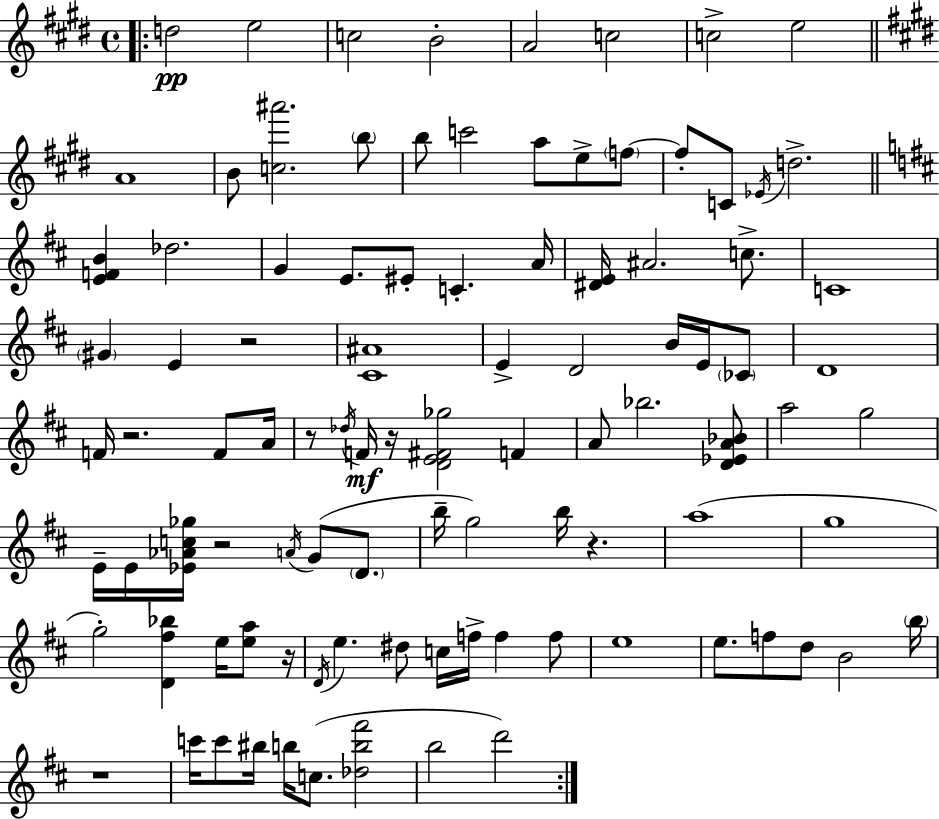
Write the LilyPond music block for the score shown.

{
  \clef treble
  \time 4/4
  \defaultTimeSignature
  \key e \major
  \repeat volta 2 { \bar ".|:" d''2\pp e''2 | c''2 b'2-. | a'2 c''2 | c''2-> e''2 | \break \bar "||" \break \key e \major a'1 | b'8 <c'' ais'''>2. \parenthesize b''8 | b''8 c'''2 a''8 e''8-> \parenthesize f''8~ | f''8-. c'8 \acciaccatura { ees'16 } d''2.-> | \break \bar "||" \break \key b \minor <e' f' b'>4 des''2. | g'4 e'8. eis'8-. c'4.-. a'16 | <dis' e'>16 ais'2. c''8.-> | c'1 | \break \parenthesize gis'4 e'4 r2 | <cis' ais'>1 | e'4-> d'2 b'16 e'16 \parenthesize ces'8 | d'1 | \break f'16 r2. f'8 a'16 | r8 \acciaccatura { des''16 } f'16\mf r16 <d' e' fis' ges''>2 f'4 | a'8 bes''2. <d' ees' a' bes'>8 | a''2 g''2 | \break e'16-- e'16 <ees' aes' c'' ges''>16 r2 \acciaccatura { a'16 }( g'8 \parenthesize d'8. | b''16-- g''2) b''16 r4. | a''1( | g''1 | \break g''2-.) <d' fis'' bes''>4 e''16 <e'' a''>8 r16 | \acciaccatura { d'16 } e''4. dis''8 c''16 f''16-> f''4 f''8 | e''1 | e''8. f''8 d''8 b'2 \parenthesize b''16 | \break r1 | c'''16 c'''8 bis''16 b''16 c''8.( <des'' b'' fis'''>2 | b''2 d'''2) | }
}